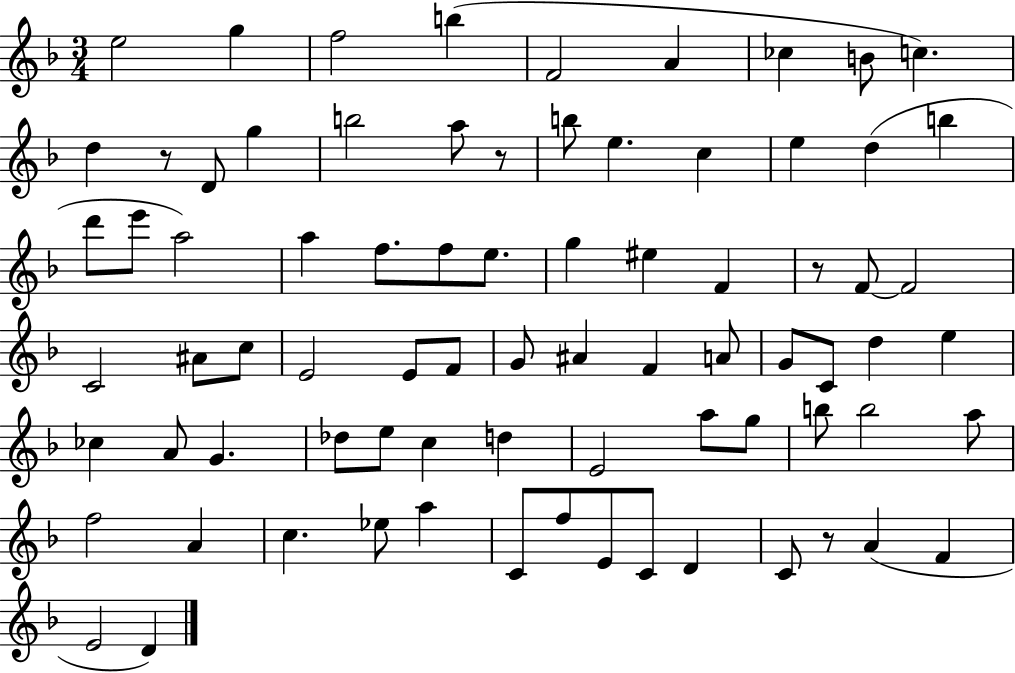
{
  \clef treble
  \numericTimeSignature
  \time 3/4
  \key f \major
  e''2 g''4 | f''2 b''4( | f'2 a'4 | ces''4 b'8 c''4.) | \break d''4 r8 d'8 g''4 | b''2 a''8 r8 | b''8 e''4. c''4 | e''4 d''4( b''4 | \break d'''8 e'''8 a''2) | a''4 f''8. f''8 e''8. | g''4 eis''4 f'4 | r8 f'8~ f'2 | \break c'2 ais'8 c''8 | e'2 e'8 f'8 | g'8 ais'4 f'4 a'8 | g'8 c'8 d''4 e''4 | \break ces''4 a'8 g'4. | des''8 e''8 c''4 d''4 | e'2 a''8 g''8 | b''8 b''2 a''8 | \break f''2 a'4 | c''4. ees''8 a''4 | c'8 f''8 e'8 c'8 d'4 | c'8 r8 a'4( f'4 | \break e'2 d'4) | \bar "|."
}